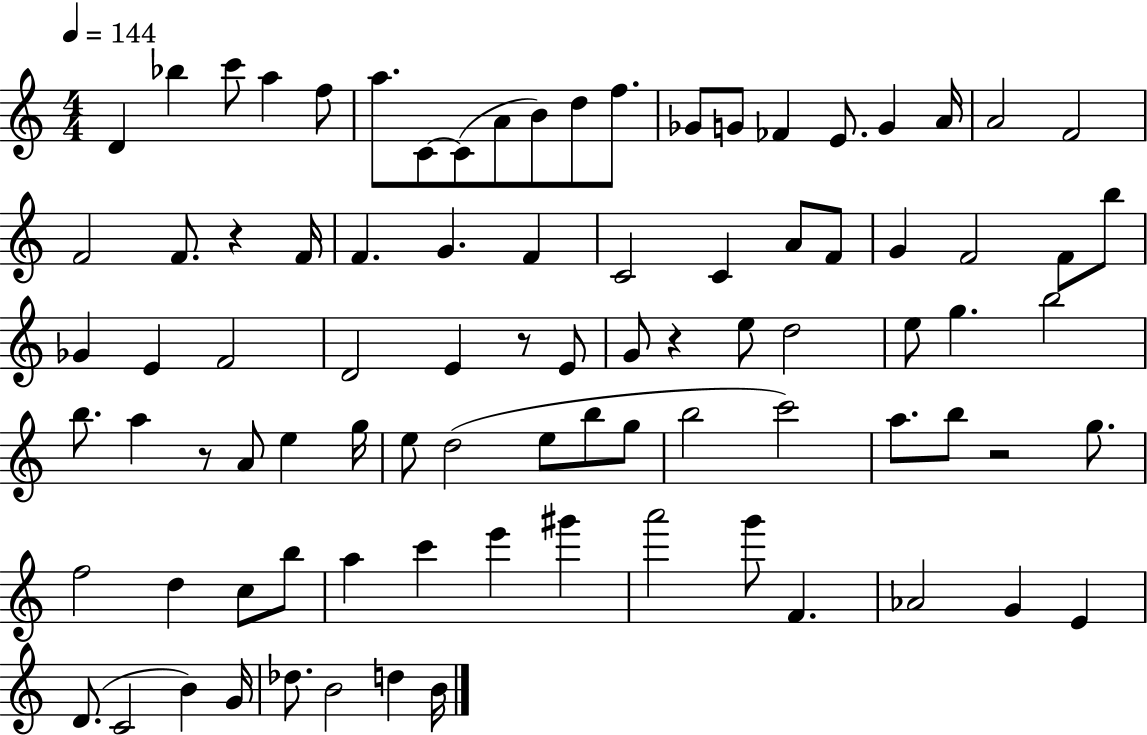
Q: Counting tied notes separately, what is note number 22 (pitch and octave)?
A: F4